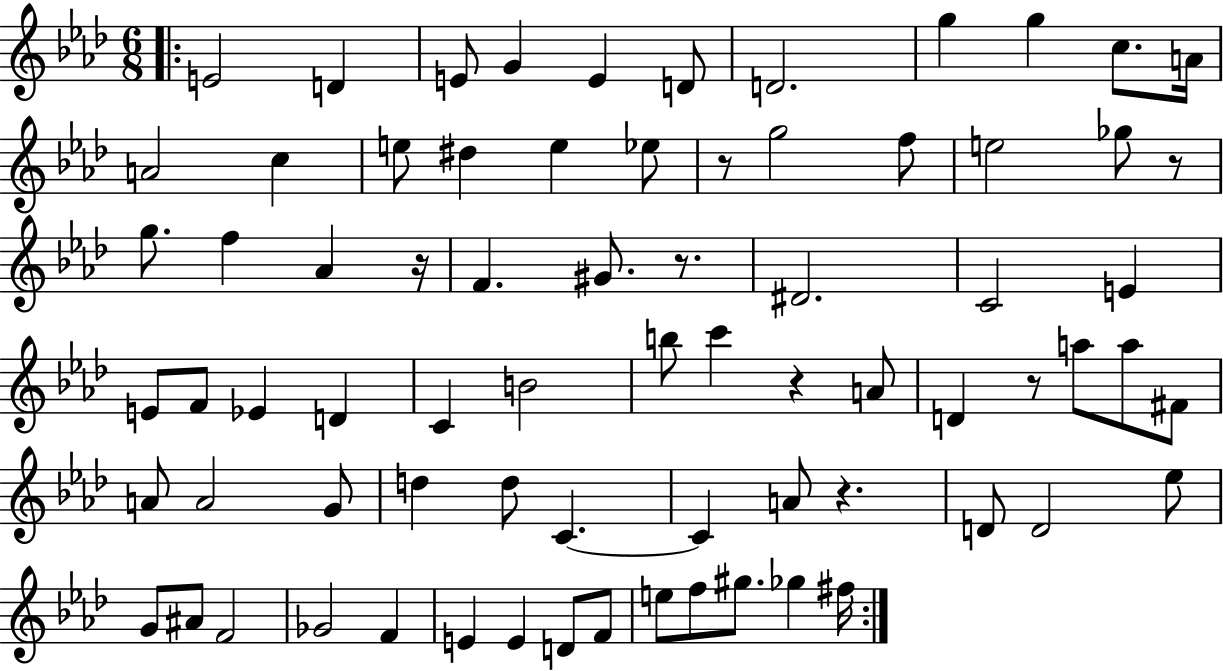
X:1
T:
M:6/8
L:1/8
K:Ab
|: =E4 =D2 | =E G2 =E2 =D | =D6 | g2 g2 c3/2 =A/2 |
=A4 c2 | =e ^d2 =e2 _e | z g4 f | =e4 _g z |
g3/2 f2 A2 z/2 | F3 ^G3/2 z3/2 | ^D6 | C4 =E2 |
=E F _E2 =D2 | C2 =B4 | =b c'2 z2 =A | =D2 z =a =a ^F |
=A =A4 G | =d2 =d C3- | C2 =A z3 | =D =D4 e |
G ^A F4 | _G4 F2 | =E2 =E2 =D F | =e f ^g3/2 _g2 ^f/2 :|